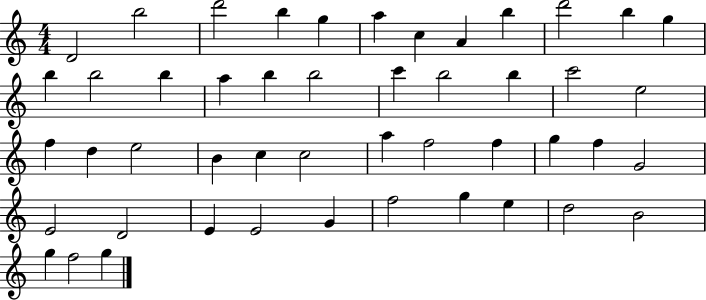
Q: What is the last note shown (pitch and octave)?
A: G5